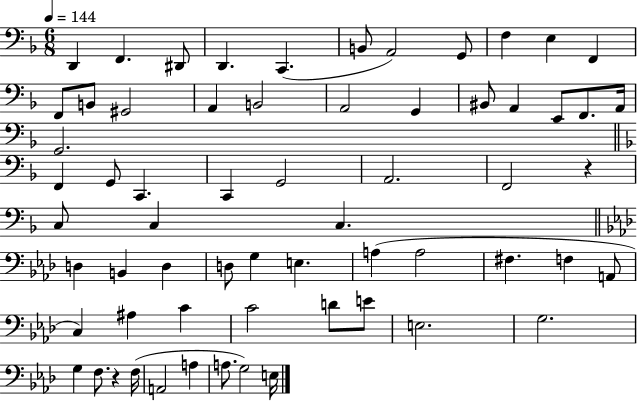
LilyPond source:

{
  \clef bass
  \numericTimeSignature
  \time 6/8
  \key f \major
  \tempo 4 = 144
  d,4 f,4. dis,8 | d,4. c,4.( | b,8 a,2) g,8 | f4 e4 f,4 | \break f,8 b,8 gis,2 | a,4 b,2 | a,2 g,4 | bis,8 a,4 e,8 f,8. a,16 | \break g,2. | \bar "||" \break \key f \major f,4 g,8 c,4. | c,4 g,2 | a,2. | f,2 r4 | \break c8 c4 c4. | \bar "||" \break \key aes \major d4 b,4 d4 | d8 g4 e4. | a4( a2 | fis4. f4 a,8 | \break c4) ais4 c'4 | c'2 d'8 e'8 | e2. | g2. | \break g4 f8. r4 f16( | a,2 a4 | a8. g2) e16 | \bar "|."
}